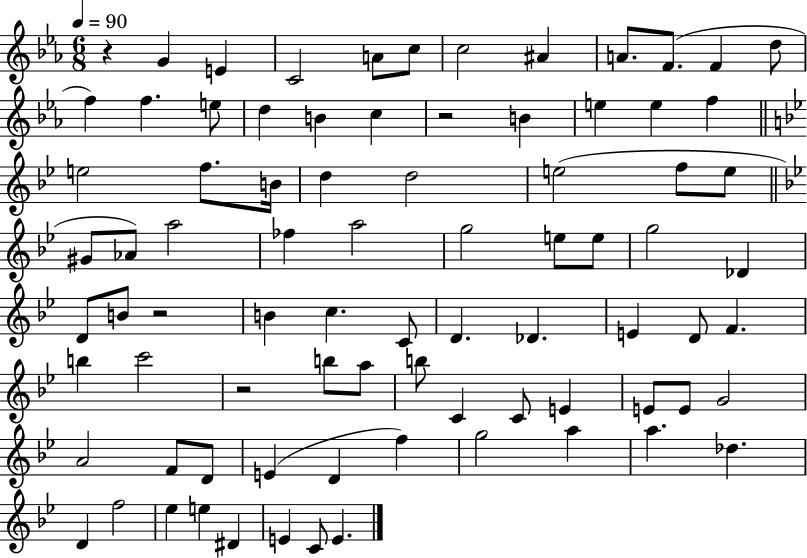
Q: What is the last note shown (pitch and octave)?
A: E4